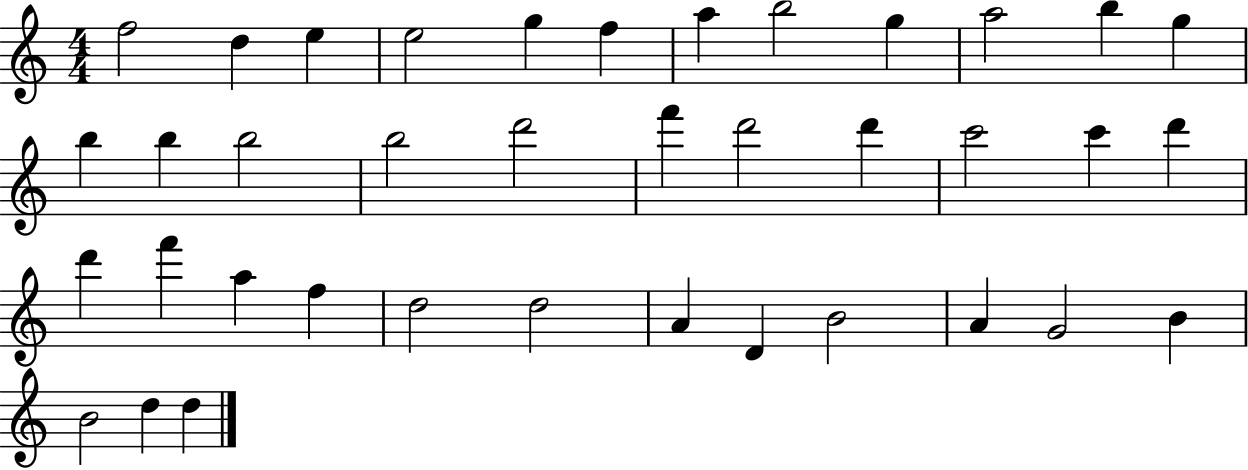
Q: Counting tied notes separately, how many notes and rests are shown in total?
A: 38